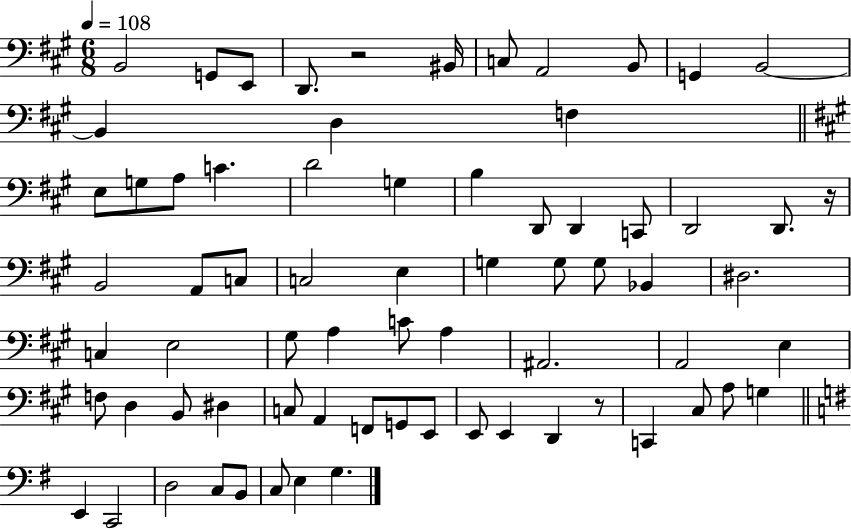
B2/h G2/e E2/e D2/e. R/h B#2/s C3/e A2/h B2/e G2/q B2/h B2/q D3/q F3/q E3/e G3/e A3/e C4/q. D4/h G3/q B3/q D2/e D2/q C2/e D2/h D2/e. R/s B2/h A2/e C3/e C3/h E3/q G3/q G3/e G3/e Bb2/q D#3/h. C3/q E3/h G#3/e A3/q C4/e A3/q A#2/h. A2/h E3/q F3/e D3/q B2/e D#3/q C3/e A2/q F2/e G2/e E2/e E2/e E2/q D2/q R/e C2/q C#3/e A3/e G3/q E2/q C2/h D3/h C3/e B2/e C3/e E3/q G3/q.